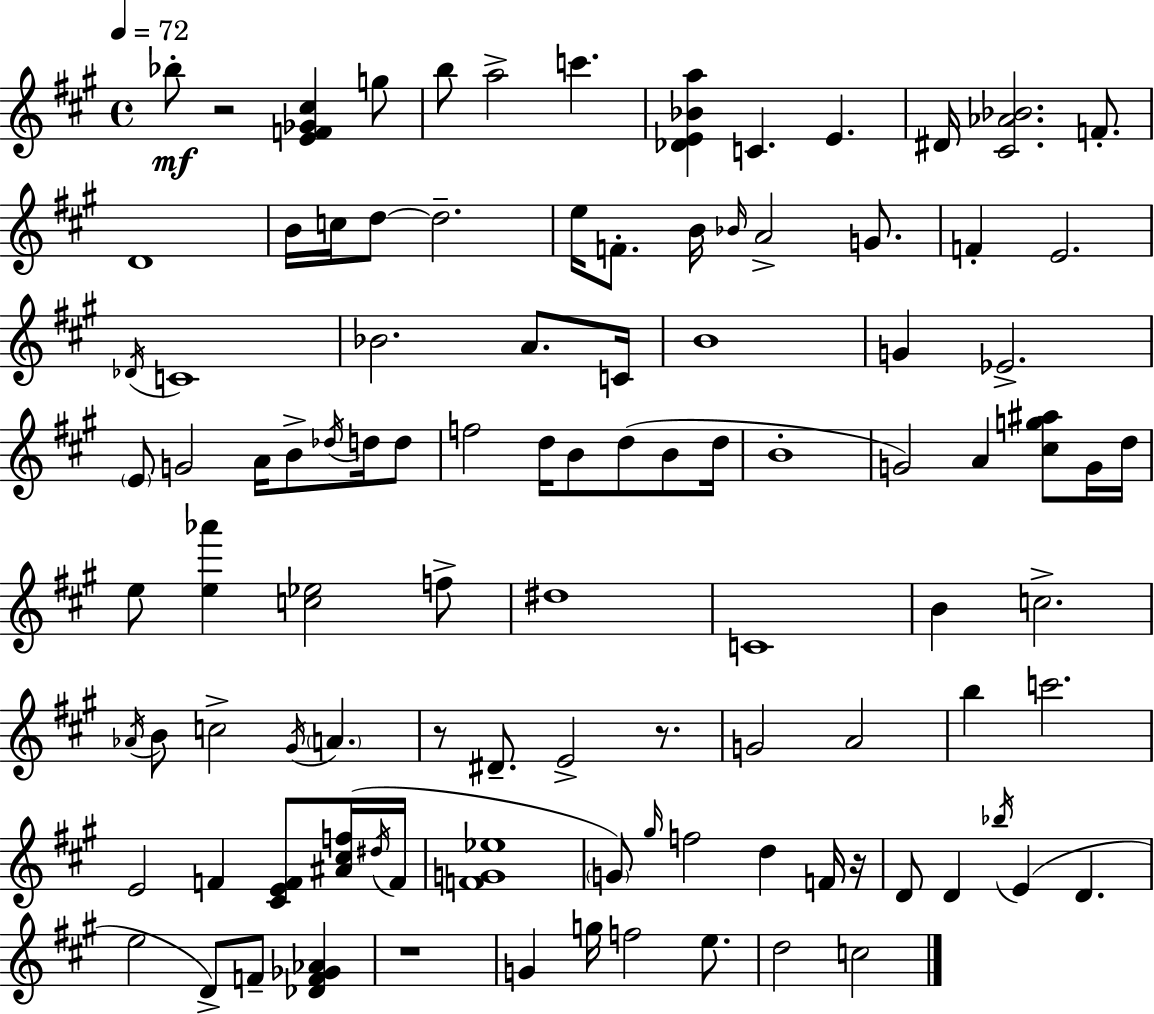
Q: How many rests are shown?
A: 5